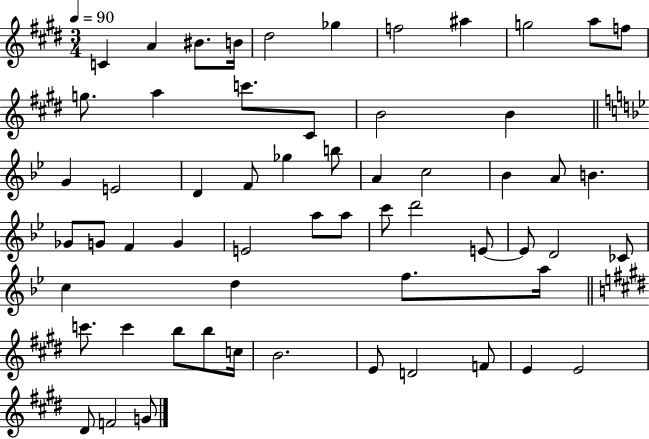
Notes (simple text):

C4/q A4/q B#4/e. B4/s D#5/h Gb5/q F5/h A#5/q G5/h A5/e F5/e G5/e. A5/q C6/e. C#4/e B4/h B4/q G4/q E4/h D4/q F4/e Gb5/q B5/e A4/q C5/h Bb4/q A4/e B4/q. Gb4/e G4/e F4/q G4/q E4/h A5/e A5/e C6/e D6/h E4/e E4/e D4/h Cb4/e C5/q D5/q F5/e. A5/s C6/e. C6/q B5/e B5/e C5/s B4/h. E4/e D4/h F4/e E4/q E4/h D#4/e F4/h G4/e